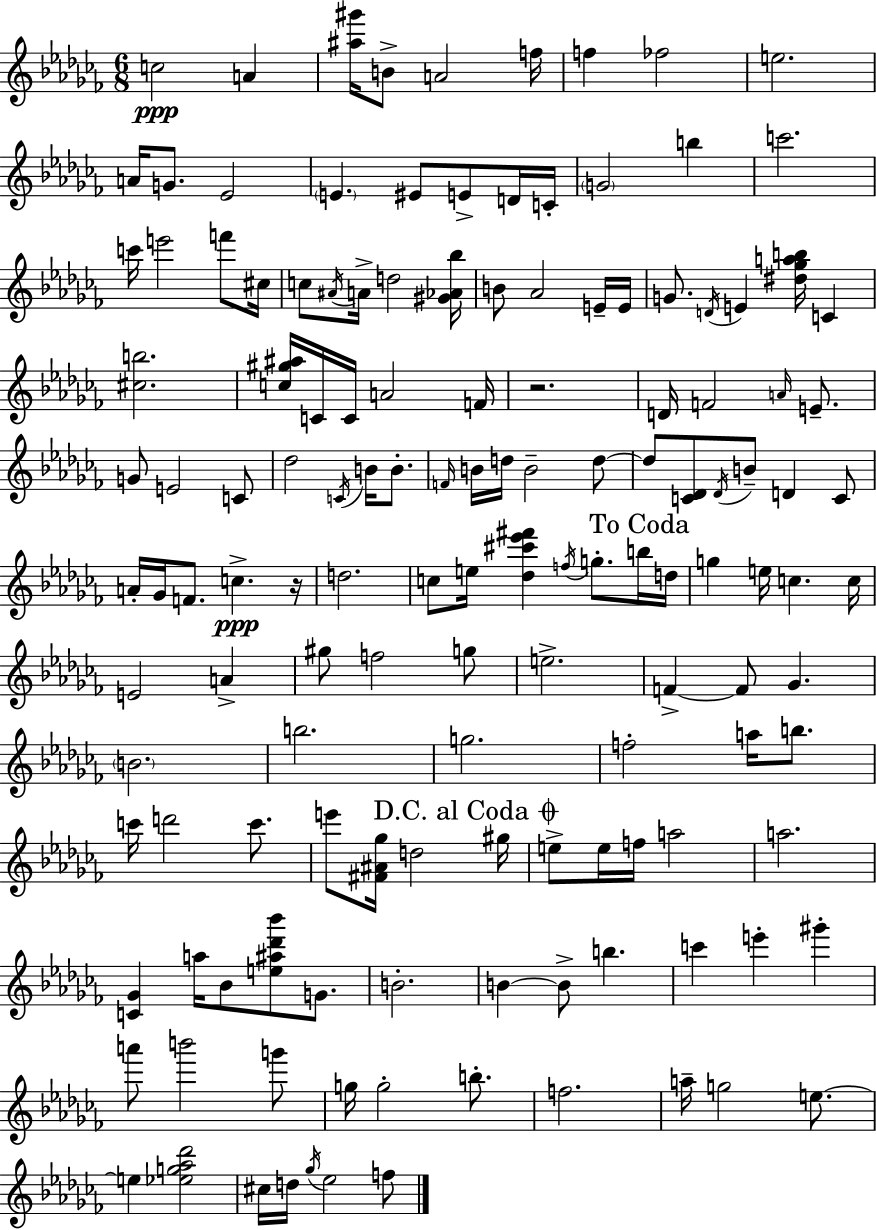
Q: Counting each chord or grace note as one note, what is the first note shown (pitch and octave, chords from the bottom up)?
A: C5